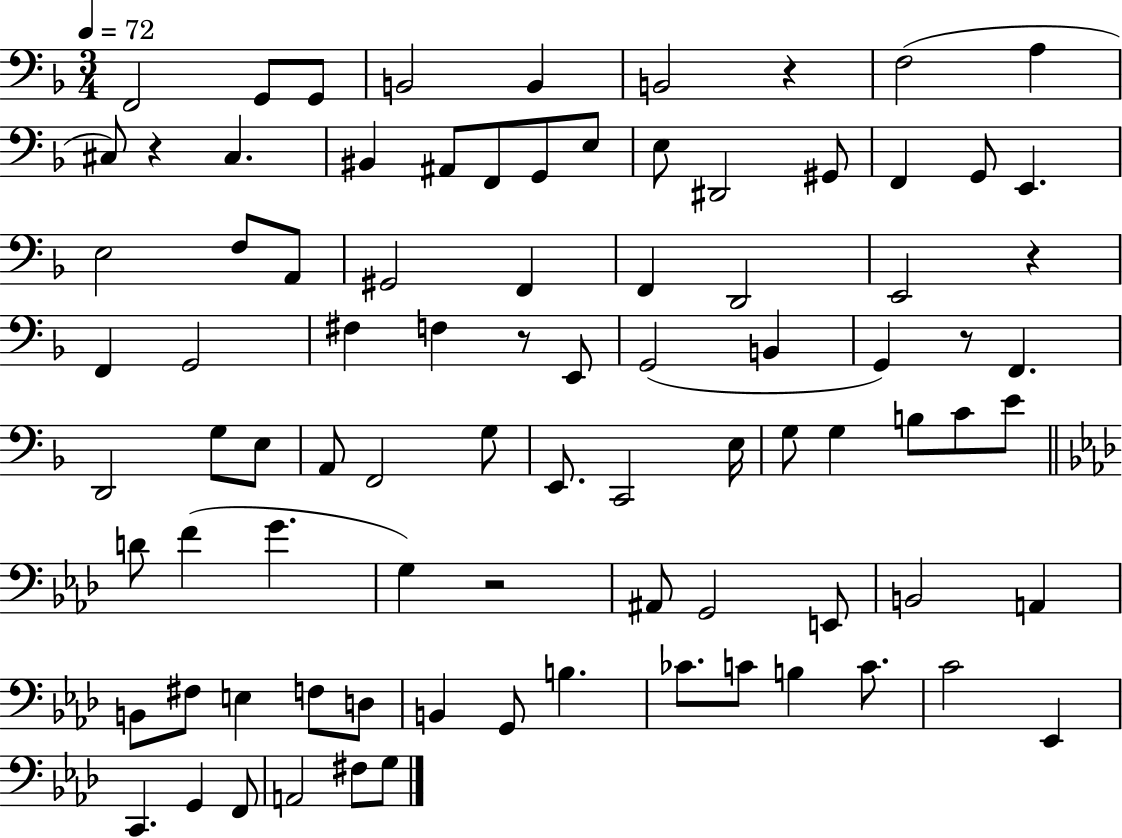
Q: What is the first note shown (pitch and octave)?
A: F2